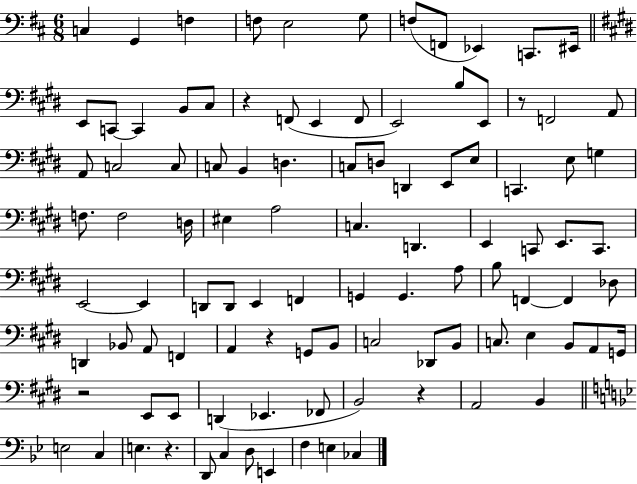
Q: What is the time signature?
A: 6/8